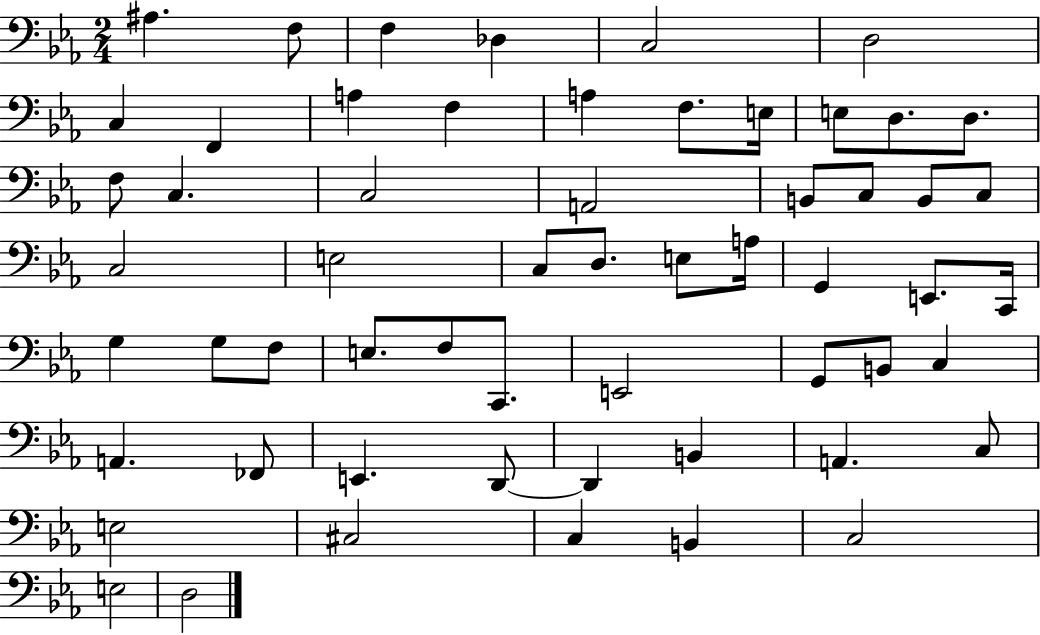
X:1
T:
M:2/4
L:1/8
K:Eb clef=bass
^A,3 F, | F,2 _D,2 | C,4 | D,4 |
C,2 F,,2 | =A,2 F,2 | =A,2 F,3/2 =E,/2 | =E, D,3/2 D,3/2 |
F, C,3 | C,4 | =A,,4 | =B,, C, =B,, C, |
C,4 | =E,4 | C, D,3/2 =E, =A,/2 | G,,2 =E,,3/2 C,,/2 |
G,2 G, F, | =E,3/2 F, C,,3/2 | =E,,4 | G,, =B,, C,2 |
=A,,3 _F,, | =E,,3 D,,- | D,,2 =B,,2 | =A,,3 C, |
=E,4 | ^C,4 | C,2 =B,,2 | C,4 |
=E,4 | D,4 |]